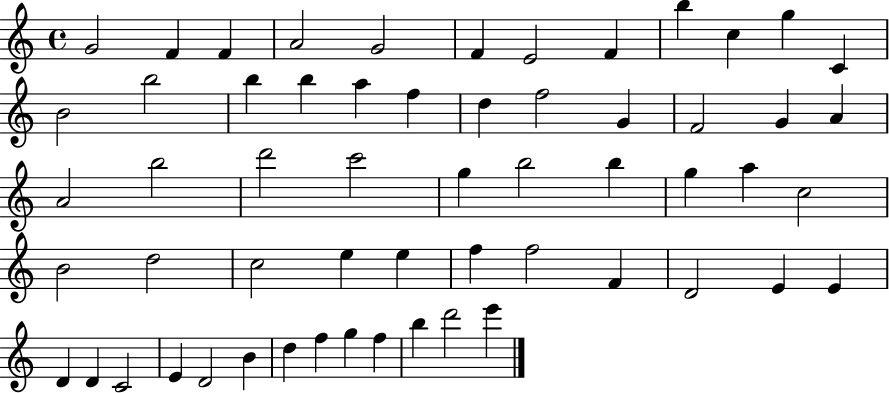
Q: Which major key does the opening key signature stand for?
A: C major